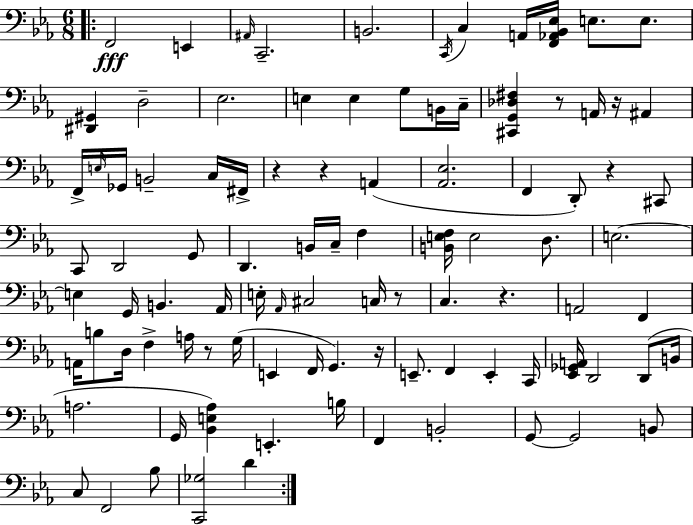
X:1
T:
M:6/8
L:1/8
K:Eb clef=bass
|: !fff!F,,4 =E,,2 | {^A,,/2} !tenuto!C,,6 | =B,,6 | {/C,,/2} C,2 =A,,/2 [F,,_A,,B,,E,]/2 =E,3/2 =E,3/2 |
[^D,,^G,,]2 !tenuto!=D,4 | E,6 | =E,2 =E,2 G, =B,,/2 !tenuto!C,/2 | [^C,,G,,_D,^F,]2 z =A,,/2 z/2 ^A,,2 |
!accent!F,,/2 {=E,/2} _G,,/2 !tenuto!=B,,4 C,/2 !accent!^F,,/2 | z2 z2 (=A,,2 | [A,,E,]6 | F,,2 .D,,) z2 ^C,, |
C,, D,,4 G,, | D,,3 =B,,/2 !tenuto!C,/2 F,2 | [=B,,=E,F,]/2 =E,4 D,3/2 | =E,6- |
=E,2 G,,/2 =B,,3 A,,/2 | .=E,/2 {A,,/2} ^C,4 =C,/2 z | C,3 z3 | =A,,4 F,,2 |
=A,,/2 =B, D,/2 !accent!F,2 =A,/2 z (G,/2 | =E,,2 F,,/2 G,,3) z/2 | !tenuto!=E,,3/2 F,,2 .=E,,2 C,,/2 | [E,,_G,,=A,,]/2 D,,4 (D,, =B,,/2 |
=A,6 | G,,/2 [B,,=E,A,]2) .=E,,3 =B,/2 | F,,2 .=B,,4 | G,,- G,,4 =B,, |
C, F,,4 B, | [C,,_G,]4 D2 :|